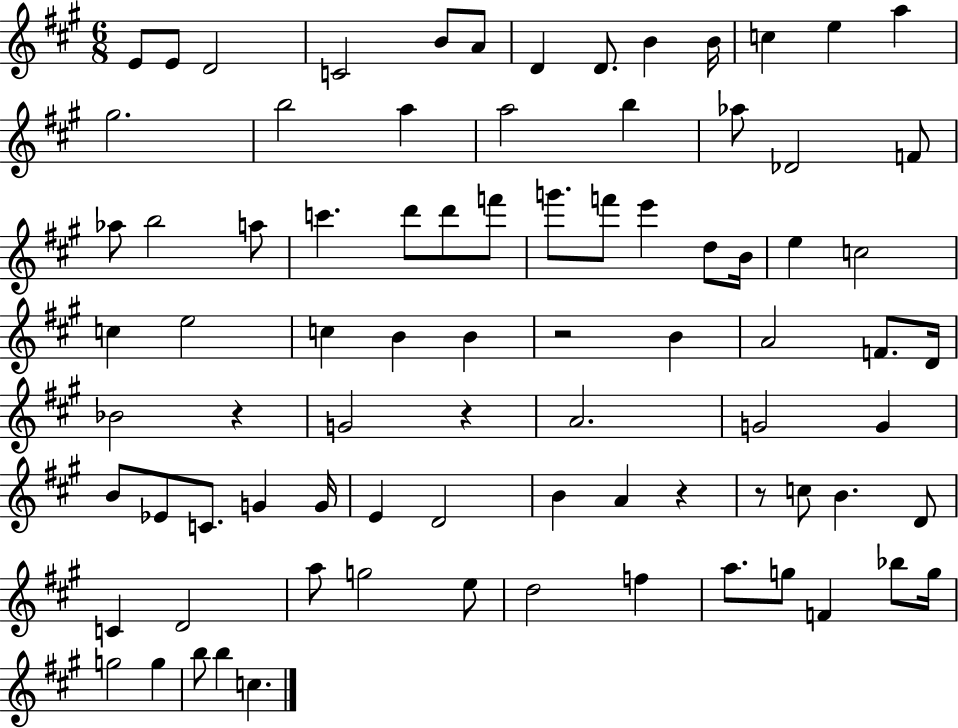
E4/e E4/e D4/h C4/h B4/e A4/e D4/q D4/e. B4/q B4/s C5/q E5/q A5/q G#5/h. B5/h A5/q A5/h B5/q Ab5/e Db4/h F4/e Ab5/e B5/h A5/e C6/q. D6/e D6/e F6/e G6/e. F6/e E6/q D5/e B4/s E5/q C5/h C5/q E5/h C5/q B4/q B4/q R/h B4/q A4/h F4/e. D4/s Bb4/h R/q G4/h R/q A4/h. G4/h G4/q B4/e Eb4/e C4/e. G4/q G4/s E4/q D4/h B4/q A4/q R/q R/e C5/e B4/q. D4/e C4/q D4/h A5/e G5/h E5/e D5/h F5/q A5/e. G5/e F4/q Bb5/e G5/s G5/h G5/q B5/e B5/q C5/q.